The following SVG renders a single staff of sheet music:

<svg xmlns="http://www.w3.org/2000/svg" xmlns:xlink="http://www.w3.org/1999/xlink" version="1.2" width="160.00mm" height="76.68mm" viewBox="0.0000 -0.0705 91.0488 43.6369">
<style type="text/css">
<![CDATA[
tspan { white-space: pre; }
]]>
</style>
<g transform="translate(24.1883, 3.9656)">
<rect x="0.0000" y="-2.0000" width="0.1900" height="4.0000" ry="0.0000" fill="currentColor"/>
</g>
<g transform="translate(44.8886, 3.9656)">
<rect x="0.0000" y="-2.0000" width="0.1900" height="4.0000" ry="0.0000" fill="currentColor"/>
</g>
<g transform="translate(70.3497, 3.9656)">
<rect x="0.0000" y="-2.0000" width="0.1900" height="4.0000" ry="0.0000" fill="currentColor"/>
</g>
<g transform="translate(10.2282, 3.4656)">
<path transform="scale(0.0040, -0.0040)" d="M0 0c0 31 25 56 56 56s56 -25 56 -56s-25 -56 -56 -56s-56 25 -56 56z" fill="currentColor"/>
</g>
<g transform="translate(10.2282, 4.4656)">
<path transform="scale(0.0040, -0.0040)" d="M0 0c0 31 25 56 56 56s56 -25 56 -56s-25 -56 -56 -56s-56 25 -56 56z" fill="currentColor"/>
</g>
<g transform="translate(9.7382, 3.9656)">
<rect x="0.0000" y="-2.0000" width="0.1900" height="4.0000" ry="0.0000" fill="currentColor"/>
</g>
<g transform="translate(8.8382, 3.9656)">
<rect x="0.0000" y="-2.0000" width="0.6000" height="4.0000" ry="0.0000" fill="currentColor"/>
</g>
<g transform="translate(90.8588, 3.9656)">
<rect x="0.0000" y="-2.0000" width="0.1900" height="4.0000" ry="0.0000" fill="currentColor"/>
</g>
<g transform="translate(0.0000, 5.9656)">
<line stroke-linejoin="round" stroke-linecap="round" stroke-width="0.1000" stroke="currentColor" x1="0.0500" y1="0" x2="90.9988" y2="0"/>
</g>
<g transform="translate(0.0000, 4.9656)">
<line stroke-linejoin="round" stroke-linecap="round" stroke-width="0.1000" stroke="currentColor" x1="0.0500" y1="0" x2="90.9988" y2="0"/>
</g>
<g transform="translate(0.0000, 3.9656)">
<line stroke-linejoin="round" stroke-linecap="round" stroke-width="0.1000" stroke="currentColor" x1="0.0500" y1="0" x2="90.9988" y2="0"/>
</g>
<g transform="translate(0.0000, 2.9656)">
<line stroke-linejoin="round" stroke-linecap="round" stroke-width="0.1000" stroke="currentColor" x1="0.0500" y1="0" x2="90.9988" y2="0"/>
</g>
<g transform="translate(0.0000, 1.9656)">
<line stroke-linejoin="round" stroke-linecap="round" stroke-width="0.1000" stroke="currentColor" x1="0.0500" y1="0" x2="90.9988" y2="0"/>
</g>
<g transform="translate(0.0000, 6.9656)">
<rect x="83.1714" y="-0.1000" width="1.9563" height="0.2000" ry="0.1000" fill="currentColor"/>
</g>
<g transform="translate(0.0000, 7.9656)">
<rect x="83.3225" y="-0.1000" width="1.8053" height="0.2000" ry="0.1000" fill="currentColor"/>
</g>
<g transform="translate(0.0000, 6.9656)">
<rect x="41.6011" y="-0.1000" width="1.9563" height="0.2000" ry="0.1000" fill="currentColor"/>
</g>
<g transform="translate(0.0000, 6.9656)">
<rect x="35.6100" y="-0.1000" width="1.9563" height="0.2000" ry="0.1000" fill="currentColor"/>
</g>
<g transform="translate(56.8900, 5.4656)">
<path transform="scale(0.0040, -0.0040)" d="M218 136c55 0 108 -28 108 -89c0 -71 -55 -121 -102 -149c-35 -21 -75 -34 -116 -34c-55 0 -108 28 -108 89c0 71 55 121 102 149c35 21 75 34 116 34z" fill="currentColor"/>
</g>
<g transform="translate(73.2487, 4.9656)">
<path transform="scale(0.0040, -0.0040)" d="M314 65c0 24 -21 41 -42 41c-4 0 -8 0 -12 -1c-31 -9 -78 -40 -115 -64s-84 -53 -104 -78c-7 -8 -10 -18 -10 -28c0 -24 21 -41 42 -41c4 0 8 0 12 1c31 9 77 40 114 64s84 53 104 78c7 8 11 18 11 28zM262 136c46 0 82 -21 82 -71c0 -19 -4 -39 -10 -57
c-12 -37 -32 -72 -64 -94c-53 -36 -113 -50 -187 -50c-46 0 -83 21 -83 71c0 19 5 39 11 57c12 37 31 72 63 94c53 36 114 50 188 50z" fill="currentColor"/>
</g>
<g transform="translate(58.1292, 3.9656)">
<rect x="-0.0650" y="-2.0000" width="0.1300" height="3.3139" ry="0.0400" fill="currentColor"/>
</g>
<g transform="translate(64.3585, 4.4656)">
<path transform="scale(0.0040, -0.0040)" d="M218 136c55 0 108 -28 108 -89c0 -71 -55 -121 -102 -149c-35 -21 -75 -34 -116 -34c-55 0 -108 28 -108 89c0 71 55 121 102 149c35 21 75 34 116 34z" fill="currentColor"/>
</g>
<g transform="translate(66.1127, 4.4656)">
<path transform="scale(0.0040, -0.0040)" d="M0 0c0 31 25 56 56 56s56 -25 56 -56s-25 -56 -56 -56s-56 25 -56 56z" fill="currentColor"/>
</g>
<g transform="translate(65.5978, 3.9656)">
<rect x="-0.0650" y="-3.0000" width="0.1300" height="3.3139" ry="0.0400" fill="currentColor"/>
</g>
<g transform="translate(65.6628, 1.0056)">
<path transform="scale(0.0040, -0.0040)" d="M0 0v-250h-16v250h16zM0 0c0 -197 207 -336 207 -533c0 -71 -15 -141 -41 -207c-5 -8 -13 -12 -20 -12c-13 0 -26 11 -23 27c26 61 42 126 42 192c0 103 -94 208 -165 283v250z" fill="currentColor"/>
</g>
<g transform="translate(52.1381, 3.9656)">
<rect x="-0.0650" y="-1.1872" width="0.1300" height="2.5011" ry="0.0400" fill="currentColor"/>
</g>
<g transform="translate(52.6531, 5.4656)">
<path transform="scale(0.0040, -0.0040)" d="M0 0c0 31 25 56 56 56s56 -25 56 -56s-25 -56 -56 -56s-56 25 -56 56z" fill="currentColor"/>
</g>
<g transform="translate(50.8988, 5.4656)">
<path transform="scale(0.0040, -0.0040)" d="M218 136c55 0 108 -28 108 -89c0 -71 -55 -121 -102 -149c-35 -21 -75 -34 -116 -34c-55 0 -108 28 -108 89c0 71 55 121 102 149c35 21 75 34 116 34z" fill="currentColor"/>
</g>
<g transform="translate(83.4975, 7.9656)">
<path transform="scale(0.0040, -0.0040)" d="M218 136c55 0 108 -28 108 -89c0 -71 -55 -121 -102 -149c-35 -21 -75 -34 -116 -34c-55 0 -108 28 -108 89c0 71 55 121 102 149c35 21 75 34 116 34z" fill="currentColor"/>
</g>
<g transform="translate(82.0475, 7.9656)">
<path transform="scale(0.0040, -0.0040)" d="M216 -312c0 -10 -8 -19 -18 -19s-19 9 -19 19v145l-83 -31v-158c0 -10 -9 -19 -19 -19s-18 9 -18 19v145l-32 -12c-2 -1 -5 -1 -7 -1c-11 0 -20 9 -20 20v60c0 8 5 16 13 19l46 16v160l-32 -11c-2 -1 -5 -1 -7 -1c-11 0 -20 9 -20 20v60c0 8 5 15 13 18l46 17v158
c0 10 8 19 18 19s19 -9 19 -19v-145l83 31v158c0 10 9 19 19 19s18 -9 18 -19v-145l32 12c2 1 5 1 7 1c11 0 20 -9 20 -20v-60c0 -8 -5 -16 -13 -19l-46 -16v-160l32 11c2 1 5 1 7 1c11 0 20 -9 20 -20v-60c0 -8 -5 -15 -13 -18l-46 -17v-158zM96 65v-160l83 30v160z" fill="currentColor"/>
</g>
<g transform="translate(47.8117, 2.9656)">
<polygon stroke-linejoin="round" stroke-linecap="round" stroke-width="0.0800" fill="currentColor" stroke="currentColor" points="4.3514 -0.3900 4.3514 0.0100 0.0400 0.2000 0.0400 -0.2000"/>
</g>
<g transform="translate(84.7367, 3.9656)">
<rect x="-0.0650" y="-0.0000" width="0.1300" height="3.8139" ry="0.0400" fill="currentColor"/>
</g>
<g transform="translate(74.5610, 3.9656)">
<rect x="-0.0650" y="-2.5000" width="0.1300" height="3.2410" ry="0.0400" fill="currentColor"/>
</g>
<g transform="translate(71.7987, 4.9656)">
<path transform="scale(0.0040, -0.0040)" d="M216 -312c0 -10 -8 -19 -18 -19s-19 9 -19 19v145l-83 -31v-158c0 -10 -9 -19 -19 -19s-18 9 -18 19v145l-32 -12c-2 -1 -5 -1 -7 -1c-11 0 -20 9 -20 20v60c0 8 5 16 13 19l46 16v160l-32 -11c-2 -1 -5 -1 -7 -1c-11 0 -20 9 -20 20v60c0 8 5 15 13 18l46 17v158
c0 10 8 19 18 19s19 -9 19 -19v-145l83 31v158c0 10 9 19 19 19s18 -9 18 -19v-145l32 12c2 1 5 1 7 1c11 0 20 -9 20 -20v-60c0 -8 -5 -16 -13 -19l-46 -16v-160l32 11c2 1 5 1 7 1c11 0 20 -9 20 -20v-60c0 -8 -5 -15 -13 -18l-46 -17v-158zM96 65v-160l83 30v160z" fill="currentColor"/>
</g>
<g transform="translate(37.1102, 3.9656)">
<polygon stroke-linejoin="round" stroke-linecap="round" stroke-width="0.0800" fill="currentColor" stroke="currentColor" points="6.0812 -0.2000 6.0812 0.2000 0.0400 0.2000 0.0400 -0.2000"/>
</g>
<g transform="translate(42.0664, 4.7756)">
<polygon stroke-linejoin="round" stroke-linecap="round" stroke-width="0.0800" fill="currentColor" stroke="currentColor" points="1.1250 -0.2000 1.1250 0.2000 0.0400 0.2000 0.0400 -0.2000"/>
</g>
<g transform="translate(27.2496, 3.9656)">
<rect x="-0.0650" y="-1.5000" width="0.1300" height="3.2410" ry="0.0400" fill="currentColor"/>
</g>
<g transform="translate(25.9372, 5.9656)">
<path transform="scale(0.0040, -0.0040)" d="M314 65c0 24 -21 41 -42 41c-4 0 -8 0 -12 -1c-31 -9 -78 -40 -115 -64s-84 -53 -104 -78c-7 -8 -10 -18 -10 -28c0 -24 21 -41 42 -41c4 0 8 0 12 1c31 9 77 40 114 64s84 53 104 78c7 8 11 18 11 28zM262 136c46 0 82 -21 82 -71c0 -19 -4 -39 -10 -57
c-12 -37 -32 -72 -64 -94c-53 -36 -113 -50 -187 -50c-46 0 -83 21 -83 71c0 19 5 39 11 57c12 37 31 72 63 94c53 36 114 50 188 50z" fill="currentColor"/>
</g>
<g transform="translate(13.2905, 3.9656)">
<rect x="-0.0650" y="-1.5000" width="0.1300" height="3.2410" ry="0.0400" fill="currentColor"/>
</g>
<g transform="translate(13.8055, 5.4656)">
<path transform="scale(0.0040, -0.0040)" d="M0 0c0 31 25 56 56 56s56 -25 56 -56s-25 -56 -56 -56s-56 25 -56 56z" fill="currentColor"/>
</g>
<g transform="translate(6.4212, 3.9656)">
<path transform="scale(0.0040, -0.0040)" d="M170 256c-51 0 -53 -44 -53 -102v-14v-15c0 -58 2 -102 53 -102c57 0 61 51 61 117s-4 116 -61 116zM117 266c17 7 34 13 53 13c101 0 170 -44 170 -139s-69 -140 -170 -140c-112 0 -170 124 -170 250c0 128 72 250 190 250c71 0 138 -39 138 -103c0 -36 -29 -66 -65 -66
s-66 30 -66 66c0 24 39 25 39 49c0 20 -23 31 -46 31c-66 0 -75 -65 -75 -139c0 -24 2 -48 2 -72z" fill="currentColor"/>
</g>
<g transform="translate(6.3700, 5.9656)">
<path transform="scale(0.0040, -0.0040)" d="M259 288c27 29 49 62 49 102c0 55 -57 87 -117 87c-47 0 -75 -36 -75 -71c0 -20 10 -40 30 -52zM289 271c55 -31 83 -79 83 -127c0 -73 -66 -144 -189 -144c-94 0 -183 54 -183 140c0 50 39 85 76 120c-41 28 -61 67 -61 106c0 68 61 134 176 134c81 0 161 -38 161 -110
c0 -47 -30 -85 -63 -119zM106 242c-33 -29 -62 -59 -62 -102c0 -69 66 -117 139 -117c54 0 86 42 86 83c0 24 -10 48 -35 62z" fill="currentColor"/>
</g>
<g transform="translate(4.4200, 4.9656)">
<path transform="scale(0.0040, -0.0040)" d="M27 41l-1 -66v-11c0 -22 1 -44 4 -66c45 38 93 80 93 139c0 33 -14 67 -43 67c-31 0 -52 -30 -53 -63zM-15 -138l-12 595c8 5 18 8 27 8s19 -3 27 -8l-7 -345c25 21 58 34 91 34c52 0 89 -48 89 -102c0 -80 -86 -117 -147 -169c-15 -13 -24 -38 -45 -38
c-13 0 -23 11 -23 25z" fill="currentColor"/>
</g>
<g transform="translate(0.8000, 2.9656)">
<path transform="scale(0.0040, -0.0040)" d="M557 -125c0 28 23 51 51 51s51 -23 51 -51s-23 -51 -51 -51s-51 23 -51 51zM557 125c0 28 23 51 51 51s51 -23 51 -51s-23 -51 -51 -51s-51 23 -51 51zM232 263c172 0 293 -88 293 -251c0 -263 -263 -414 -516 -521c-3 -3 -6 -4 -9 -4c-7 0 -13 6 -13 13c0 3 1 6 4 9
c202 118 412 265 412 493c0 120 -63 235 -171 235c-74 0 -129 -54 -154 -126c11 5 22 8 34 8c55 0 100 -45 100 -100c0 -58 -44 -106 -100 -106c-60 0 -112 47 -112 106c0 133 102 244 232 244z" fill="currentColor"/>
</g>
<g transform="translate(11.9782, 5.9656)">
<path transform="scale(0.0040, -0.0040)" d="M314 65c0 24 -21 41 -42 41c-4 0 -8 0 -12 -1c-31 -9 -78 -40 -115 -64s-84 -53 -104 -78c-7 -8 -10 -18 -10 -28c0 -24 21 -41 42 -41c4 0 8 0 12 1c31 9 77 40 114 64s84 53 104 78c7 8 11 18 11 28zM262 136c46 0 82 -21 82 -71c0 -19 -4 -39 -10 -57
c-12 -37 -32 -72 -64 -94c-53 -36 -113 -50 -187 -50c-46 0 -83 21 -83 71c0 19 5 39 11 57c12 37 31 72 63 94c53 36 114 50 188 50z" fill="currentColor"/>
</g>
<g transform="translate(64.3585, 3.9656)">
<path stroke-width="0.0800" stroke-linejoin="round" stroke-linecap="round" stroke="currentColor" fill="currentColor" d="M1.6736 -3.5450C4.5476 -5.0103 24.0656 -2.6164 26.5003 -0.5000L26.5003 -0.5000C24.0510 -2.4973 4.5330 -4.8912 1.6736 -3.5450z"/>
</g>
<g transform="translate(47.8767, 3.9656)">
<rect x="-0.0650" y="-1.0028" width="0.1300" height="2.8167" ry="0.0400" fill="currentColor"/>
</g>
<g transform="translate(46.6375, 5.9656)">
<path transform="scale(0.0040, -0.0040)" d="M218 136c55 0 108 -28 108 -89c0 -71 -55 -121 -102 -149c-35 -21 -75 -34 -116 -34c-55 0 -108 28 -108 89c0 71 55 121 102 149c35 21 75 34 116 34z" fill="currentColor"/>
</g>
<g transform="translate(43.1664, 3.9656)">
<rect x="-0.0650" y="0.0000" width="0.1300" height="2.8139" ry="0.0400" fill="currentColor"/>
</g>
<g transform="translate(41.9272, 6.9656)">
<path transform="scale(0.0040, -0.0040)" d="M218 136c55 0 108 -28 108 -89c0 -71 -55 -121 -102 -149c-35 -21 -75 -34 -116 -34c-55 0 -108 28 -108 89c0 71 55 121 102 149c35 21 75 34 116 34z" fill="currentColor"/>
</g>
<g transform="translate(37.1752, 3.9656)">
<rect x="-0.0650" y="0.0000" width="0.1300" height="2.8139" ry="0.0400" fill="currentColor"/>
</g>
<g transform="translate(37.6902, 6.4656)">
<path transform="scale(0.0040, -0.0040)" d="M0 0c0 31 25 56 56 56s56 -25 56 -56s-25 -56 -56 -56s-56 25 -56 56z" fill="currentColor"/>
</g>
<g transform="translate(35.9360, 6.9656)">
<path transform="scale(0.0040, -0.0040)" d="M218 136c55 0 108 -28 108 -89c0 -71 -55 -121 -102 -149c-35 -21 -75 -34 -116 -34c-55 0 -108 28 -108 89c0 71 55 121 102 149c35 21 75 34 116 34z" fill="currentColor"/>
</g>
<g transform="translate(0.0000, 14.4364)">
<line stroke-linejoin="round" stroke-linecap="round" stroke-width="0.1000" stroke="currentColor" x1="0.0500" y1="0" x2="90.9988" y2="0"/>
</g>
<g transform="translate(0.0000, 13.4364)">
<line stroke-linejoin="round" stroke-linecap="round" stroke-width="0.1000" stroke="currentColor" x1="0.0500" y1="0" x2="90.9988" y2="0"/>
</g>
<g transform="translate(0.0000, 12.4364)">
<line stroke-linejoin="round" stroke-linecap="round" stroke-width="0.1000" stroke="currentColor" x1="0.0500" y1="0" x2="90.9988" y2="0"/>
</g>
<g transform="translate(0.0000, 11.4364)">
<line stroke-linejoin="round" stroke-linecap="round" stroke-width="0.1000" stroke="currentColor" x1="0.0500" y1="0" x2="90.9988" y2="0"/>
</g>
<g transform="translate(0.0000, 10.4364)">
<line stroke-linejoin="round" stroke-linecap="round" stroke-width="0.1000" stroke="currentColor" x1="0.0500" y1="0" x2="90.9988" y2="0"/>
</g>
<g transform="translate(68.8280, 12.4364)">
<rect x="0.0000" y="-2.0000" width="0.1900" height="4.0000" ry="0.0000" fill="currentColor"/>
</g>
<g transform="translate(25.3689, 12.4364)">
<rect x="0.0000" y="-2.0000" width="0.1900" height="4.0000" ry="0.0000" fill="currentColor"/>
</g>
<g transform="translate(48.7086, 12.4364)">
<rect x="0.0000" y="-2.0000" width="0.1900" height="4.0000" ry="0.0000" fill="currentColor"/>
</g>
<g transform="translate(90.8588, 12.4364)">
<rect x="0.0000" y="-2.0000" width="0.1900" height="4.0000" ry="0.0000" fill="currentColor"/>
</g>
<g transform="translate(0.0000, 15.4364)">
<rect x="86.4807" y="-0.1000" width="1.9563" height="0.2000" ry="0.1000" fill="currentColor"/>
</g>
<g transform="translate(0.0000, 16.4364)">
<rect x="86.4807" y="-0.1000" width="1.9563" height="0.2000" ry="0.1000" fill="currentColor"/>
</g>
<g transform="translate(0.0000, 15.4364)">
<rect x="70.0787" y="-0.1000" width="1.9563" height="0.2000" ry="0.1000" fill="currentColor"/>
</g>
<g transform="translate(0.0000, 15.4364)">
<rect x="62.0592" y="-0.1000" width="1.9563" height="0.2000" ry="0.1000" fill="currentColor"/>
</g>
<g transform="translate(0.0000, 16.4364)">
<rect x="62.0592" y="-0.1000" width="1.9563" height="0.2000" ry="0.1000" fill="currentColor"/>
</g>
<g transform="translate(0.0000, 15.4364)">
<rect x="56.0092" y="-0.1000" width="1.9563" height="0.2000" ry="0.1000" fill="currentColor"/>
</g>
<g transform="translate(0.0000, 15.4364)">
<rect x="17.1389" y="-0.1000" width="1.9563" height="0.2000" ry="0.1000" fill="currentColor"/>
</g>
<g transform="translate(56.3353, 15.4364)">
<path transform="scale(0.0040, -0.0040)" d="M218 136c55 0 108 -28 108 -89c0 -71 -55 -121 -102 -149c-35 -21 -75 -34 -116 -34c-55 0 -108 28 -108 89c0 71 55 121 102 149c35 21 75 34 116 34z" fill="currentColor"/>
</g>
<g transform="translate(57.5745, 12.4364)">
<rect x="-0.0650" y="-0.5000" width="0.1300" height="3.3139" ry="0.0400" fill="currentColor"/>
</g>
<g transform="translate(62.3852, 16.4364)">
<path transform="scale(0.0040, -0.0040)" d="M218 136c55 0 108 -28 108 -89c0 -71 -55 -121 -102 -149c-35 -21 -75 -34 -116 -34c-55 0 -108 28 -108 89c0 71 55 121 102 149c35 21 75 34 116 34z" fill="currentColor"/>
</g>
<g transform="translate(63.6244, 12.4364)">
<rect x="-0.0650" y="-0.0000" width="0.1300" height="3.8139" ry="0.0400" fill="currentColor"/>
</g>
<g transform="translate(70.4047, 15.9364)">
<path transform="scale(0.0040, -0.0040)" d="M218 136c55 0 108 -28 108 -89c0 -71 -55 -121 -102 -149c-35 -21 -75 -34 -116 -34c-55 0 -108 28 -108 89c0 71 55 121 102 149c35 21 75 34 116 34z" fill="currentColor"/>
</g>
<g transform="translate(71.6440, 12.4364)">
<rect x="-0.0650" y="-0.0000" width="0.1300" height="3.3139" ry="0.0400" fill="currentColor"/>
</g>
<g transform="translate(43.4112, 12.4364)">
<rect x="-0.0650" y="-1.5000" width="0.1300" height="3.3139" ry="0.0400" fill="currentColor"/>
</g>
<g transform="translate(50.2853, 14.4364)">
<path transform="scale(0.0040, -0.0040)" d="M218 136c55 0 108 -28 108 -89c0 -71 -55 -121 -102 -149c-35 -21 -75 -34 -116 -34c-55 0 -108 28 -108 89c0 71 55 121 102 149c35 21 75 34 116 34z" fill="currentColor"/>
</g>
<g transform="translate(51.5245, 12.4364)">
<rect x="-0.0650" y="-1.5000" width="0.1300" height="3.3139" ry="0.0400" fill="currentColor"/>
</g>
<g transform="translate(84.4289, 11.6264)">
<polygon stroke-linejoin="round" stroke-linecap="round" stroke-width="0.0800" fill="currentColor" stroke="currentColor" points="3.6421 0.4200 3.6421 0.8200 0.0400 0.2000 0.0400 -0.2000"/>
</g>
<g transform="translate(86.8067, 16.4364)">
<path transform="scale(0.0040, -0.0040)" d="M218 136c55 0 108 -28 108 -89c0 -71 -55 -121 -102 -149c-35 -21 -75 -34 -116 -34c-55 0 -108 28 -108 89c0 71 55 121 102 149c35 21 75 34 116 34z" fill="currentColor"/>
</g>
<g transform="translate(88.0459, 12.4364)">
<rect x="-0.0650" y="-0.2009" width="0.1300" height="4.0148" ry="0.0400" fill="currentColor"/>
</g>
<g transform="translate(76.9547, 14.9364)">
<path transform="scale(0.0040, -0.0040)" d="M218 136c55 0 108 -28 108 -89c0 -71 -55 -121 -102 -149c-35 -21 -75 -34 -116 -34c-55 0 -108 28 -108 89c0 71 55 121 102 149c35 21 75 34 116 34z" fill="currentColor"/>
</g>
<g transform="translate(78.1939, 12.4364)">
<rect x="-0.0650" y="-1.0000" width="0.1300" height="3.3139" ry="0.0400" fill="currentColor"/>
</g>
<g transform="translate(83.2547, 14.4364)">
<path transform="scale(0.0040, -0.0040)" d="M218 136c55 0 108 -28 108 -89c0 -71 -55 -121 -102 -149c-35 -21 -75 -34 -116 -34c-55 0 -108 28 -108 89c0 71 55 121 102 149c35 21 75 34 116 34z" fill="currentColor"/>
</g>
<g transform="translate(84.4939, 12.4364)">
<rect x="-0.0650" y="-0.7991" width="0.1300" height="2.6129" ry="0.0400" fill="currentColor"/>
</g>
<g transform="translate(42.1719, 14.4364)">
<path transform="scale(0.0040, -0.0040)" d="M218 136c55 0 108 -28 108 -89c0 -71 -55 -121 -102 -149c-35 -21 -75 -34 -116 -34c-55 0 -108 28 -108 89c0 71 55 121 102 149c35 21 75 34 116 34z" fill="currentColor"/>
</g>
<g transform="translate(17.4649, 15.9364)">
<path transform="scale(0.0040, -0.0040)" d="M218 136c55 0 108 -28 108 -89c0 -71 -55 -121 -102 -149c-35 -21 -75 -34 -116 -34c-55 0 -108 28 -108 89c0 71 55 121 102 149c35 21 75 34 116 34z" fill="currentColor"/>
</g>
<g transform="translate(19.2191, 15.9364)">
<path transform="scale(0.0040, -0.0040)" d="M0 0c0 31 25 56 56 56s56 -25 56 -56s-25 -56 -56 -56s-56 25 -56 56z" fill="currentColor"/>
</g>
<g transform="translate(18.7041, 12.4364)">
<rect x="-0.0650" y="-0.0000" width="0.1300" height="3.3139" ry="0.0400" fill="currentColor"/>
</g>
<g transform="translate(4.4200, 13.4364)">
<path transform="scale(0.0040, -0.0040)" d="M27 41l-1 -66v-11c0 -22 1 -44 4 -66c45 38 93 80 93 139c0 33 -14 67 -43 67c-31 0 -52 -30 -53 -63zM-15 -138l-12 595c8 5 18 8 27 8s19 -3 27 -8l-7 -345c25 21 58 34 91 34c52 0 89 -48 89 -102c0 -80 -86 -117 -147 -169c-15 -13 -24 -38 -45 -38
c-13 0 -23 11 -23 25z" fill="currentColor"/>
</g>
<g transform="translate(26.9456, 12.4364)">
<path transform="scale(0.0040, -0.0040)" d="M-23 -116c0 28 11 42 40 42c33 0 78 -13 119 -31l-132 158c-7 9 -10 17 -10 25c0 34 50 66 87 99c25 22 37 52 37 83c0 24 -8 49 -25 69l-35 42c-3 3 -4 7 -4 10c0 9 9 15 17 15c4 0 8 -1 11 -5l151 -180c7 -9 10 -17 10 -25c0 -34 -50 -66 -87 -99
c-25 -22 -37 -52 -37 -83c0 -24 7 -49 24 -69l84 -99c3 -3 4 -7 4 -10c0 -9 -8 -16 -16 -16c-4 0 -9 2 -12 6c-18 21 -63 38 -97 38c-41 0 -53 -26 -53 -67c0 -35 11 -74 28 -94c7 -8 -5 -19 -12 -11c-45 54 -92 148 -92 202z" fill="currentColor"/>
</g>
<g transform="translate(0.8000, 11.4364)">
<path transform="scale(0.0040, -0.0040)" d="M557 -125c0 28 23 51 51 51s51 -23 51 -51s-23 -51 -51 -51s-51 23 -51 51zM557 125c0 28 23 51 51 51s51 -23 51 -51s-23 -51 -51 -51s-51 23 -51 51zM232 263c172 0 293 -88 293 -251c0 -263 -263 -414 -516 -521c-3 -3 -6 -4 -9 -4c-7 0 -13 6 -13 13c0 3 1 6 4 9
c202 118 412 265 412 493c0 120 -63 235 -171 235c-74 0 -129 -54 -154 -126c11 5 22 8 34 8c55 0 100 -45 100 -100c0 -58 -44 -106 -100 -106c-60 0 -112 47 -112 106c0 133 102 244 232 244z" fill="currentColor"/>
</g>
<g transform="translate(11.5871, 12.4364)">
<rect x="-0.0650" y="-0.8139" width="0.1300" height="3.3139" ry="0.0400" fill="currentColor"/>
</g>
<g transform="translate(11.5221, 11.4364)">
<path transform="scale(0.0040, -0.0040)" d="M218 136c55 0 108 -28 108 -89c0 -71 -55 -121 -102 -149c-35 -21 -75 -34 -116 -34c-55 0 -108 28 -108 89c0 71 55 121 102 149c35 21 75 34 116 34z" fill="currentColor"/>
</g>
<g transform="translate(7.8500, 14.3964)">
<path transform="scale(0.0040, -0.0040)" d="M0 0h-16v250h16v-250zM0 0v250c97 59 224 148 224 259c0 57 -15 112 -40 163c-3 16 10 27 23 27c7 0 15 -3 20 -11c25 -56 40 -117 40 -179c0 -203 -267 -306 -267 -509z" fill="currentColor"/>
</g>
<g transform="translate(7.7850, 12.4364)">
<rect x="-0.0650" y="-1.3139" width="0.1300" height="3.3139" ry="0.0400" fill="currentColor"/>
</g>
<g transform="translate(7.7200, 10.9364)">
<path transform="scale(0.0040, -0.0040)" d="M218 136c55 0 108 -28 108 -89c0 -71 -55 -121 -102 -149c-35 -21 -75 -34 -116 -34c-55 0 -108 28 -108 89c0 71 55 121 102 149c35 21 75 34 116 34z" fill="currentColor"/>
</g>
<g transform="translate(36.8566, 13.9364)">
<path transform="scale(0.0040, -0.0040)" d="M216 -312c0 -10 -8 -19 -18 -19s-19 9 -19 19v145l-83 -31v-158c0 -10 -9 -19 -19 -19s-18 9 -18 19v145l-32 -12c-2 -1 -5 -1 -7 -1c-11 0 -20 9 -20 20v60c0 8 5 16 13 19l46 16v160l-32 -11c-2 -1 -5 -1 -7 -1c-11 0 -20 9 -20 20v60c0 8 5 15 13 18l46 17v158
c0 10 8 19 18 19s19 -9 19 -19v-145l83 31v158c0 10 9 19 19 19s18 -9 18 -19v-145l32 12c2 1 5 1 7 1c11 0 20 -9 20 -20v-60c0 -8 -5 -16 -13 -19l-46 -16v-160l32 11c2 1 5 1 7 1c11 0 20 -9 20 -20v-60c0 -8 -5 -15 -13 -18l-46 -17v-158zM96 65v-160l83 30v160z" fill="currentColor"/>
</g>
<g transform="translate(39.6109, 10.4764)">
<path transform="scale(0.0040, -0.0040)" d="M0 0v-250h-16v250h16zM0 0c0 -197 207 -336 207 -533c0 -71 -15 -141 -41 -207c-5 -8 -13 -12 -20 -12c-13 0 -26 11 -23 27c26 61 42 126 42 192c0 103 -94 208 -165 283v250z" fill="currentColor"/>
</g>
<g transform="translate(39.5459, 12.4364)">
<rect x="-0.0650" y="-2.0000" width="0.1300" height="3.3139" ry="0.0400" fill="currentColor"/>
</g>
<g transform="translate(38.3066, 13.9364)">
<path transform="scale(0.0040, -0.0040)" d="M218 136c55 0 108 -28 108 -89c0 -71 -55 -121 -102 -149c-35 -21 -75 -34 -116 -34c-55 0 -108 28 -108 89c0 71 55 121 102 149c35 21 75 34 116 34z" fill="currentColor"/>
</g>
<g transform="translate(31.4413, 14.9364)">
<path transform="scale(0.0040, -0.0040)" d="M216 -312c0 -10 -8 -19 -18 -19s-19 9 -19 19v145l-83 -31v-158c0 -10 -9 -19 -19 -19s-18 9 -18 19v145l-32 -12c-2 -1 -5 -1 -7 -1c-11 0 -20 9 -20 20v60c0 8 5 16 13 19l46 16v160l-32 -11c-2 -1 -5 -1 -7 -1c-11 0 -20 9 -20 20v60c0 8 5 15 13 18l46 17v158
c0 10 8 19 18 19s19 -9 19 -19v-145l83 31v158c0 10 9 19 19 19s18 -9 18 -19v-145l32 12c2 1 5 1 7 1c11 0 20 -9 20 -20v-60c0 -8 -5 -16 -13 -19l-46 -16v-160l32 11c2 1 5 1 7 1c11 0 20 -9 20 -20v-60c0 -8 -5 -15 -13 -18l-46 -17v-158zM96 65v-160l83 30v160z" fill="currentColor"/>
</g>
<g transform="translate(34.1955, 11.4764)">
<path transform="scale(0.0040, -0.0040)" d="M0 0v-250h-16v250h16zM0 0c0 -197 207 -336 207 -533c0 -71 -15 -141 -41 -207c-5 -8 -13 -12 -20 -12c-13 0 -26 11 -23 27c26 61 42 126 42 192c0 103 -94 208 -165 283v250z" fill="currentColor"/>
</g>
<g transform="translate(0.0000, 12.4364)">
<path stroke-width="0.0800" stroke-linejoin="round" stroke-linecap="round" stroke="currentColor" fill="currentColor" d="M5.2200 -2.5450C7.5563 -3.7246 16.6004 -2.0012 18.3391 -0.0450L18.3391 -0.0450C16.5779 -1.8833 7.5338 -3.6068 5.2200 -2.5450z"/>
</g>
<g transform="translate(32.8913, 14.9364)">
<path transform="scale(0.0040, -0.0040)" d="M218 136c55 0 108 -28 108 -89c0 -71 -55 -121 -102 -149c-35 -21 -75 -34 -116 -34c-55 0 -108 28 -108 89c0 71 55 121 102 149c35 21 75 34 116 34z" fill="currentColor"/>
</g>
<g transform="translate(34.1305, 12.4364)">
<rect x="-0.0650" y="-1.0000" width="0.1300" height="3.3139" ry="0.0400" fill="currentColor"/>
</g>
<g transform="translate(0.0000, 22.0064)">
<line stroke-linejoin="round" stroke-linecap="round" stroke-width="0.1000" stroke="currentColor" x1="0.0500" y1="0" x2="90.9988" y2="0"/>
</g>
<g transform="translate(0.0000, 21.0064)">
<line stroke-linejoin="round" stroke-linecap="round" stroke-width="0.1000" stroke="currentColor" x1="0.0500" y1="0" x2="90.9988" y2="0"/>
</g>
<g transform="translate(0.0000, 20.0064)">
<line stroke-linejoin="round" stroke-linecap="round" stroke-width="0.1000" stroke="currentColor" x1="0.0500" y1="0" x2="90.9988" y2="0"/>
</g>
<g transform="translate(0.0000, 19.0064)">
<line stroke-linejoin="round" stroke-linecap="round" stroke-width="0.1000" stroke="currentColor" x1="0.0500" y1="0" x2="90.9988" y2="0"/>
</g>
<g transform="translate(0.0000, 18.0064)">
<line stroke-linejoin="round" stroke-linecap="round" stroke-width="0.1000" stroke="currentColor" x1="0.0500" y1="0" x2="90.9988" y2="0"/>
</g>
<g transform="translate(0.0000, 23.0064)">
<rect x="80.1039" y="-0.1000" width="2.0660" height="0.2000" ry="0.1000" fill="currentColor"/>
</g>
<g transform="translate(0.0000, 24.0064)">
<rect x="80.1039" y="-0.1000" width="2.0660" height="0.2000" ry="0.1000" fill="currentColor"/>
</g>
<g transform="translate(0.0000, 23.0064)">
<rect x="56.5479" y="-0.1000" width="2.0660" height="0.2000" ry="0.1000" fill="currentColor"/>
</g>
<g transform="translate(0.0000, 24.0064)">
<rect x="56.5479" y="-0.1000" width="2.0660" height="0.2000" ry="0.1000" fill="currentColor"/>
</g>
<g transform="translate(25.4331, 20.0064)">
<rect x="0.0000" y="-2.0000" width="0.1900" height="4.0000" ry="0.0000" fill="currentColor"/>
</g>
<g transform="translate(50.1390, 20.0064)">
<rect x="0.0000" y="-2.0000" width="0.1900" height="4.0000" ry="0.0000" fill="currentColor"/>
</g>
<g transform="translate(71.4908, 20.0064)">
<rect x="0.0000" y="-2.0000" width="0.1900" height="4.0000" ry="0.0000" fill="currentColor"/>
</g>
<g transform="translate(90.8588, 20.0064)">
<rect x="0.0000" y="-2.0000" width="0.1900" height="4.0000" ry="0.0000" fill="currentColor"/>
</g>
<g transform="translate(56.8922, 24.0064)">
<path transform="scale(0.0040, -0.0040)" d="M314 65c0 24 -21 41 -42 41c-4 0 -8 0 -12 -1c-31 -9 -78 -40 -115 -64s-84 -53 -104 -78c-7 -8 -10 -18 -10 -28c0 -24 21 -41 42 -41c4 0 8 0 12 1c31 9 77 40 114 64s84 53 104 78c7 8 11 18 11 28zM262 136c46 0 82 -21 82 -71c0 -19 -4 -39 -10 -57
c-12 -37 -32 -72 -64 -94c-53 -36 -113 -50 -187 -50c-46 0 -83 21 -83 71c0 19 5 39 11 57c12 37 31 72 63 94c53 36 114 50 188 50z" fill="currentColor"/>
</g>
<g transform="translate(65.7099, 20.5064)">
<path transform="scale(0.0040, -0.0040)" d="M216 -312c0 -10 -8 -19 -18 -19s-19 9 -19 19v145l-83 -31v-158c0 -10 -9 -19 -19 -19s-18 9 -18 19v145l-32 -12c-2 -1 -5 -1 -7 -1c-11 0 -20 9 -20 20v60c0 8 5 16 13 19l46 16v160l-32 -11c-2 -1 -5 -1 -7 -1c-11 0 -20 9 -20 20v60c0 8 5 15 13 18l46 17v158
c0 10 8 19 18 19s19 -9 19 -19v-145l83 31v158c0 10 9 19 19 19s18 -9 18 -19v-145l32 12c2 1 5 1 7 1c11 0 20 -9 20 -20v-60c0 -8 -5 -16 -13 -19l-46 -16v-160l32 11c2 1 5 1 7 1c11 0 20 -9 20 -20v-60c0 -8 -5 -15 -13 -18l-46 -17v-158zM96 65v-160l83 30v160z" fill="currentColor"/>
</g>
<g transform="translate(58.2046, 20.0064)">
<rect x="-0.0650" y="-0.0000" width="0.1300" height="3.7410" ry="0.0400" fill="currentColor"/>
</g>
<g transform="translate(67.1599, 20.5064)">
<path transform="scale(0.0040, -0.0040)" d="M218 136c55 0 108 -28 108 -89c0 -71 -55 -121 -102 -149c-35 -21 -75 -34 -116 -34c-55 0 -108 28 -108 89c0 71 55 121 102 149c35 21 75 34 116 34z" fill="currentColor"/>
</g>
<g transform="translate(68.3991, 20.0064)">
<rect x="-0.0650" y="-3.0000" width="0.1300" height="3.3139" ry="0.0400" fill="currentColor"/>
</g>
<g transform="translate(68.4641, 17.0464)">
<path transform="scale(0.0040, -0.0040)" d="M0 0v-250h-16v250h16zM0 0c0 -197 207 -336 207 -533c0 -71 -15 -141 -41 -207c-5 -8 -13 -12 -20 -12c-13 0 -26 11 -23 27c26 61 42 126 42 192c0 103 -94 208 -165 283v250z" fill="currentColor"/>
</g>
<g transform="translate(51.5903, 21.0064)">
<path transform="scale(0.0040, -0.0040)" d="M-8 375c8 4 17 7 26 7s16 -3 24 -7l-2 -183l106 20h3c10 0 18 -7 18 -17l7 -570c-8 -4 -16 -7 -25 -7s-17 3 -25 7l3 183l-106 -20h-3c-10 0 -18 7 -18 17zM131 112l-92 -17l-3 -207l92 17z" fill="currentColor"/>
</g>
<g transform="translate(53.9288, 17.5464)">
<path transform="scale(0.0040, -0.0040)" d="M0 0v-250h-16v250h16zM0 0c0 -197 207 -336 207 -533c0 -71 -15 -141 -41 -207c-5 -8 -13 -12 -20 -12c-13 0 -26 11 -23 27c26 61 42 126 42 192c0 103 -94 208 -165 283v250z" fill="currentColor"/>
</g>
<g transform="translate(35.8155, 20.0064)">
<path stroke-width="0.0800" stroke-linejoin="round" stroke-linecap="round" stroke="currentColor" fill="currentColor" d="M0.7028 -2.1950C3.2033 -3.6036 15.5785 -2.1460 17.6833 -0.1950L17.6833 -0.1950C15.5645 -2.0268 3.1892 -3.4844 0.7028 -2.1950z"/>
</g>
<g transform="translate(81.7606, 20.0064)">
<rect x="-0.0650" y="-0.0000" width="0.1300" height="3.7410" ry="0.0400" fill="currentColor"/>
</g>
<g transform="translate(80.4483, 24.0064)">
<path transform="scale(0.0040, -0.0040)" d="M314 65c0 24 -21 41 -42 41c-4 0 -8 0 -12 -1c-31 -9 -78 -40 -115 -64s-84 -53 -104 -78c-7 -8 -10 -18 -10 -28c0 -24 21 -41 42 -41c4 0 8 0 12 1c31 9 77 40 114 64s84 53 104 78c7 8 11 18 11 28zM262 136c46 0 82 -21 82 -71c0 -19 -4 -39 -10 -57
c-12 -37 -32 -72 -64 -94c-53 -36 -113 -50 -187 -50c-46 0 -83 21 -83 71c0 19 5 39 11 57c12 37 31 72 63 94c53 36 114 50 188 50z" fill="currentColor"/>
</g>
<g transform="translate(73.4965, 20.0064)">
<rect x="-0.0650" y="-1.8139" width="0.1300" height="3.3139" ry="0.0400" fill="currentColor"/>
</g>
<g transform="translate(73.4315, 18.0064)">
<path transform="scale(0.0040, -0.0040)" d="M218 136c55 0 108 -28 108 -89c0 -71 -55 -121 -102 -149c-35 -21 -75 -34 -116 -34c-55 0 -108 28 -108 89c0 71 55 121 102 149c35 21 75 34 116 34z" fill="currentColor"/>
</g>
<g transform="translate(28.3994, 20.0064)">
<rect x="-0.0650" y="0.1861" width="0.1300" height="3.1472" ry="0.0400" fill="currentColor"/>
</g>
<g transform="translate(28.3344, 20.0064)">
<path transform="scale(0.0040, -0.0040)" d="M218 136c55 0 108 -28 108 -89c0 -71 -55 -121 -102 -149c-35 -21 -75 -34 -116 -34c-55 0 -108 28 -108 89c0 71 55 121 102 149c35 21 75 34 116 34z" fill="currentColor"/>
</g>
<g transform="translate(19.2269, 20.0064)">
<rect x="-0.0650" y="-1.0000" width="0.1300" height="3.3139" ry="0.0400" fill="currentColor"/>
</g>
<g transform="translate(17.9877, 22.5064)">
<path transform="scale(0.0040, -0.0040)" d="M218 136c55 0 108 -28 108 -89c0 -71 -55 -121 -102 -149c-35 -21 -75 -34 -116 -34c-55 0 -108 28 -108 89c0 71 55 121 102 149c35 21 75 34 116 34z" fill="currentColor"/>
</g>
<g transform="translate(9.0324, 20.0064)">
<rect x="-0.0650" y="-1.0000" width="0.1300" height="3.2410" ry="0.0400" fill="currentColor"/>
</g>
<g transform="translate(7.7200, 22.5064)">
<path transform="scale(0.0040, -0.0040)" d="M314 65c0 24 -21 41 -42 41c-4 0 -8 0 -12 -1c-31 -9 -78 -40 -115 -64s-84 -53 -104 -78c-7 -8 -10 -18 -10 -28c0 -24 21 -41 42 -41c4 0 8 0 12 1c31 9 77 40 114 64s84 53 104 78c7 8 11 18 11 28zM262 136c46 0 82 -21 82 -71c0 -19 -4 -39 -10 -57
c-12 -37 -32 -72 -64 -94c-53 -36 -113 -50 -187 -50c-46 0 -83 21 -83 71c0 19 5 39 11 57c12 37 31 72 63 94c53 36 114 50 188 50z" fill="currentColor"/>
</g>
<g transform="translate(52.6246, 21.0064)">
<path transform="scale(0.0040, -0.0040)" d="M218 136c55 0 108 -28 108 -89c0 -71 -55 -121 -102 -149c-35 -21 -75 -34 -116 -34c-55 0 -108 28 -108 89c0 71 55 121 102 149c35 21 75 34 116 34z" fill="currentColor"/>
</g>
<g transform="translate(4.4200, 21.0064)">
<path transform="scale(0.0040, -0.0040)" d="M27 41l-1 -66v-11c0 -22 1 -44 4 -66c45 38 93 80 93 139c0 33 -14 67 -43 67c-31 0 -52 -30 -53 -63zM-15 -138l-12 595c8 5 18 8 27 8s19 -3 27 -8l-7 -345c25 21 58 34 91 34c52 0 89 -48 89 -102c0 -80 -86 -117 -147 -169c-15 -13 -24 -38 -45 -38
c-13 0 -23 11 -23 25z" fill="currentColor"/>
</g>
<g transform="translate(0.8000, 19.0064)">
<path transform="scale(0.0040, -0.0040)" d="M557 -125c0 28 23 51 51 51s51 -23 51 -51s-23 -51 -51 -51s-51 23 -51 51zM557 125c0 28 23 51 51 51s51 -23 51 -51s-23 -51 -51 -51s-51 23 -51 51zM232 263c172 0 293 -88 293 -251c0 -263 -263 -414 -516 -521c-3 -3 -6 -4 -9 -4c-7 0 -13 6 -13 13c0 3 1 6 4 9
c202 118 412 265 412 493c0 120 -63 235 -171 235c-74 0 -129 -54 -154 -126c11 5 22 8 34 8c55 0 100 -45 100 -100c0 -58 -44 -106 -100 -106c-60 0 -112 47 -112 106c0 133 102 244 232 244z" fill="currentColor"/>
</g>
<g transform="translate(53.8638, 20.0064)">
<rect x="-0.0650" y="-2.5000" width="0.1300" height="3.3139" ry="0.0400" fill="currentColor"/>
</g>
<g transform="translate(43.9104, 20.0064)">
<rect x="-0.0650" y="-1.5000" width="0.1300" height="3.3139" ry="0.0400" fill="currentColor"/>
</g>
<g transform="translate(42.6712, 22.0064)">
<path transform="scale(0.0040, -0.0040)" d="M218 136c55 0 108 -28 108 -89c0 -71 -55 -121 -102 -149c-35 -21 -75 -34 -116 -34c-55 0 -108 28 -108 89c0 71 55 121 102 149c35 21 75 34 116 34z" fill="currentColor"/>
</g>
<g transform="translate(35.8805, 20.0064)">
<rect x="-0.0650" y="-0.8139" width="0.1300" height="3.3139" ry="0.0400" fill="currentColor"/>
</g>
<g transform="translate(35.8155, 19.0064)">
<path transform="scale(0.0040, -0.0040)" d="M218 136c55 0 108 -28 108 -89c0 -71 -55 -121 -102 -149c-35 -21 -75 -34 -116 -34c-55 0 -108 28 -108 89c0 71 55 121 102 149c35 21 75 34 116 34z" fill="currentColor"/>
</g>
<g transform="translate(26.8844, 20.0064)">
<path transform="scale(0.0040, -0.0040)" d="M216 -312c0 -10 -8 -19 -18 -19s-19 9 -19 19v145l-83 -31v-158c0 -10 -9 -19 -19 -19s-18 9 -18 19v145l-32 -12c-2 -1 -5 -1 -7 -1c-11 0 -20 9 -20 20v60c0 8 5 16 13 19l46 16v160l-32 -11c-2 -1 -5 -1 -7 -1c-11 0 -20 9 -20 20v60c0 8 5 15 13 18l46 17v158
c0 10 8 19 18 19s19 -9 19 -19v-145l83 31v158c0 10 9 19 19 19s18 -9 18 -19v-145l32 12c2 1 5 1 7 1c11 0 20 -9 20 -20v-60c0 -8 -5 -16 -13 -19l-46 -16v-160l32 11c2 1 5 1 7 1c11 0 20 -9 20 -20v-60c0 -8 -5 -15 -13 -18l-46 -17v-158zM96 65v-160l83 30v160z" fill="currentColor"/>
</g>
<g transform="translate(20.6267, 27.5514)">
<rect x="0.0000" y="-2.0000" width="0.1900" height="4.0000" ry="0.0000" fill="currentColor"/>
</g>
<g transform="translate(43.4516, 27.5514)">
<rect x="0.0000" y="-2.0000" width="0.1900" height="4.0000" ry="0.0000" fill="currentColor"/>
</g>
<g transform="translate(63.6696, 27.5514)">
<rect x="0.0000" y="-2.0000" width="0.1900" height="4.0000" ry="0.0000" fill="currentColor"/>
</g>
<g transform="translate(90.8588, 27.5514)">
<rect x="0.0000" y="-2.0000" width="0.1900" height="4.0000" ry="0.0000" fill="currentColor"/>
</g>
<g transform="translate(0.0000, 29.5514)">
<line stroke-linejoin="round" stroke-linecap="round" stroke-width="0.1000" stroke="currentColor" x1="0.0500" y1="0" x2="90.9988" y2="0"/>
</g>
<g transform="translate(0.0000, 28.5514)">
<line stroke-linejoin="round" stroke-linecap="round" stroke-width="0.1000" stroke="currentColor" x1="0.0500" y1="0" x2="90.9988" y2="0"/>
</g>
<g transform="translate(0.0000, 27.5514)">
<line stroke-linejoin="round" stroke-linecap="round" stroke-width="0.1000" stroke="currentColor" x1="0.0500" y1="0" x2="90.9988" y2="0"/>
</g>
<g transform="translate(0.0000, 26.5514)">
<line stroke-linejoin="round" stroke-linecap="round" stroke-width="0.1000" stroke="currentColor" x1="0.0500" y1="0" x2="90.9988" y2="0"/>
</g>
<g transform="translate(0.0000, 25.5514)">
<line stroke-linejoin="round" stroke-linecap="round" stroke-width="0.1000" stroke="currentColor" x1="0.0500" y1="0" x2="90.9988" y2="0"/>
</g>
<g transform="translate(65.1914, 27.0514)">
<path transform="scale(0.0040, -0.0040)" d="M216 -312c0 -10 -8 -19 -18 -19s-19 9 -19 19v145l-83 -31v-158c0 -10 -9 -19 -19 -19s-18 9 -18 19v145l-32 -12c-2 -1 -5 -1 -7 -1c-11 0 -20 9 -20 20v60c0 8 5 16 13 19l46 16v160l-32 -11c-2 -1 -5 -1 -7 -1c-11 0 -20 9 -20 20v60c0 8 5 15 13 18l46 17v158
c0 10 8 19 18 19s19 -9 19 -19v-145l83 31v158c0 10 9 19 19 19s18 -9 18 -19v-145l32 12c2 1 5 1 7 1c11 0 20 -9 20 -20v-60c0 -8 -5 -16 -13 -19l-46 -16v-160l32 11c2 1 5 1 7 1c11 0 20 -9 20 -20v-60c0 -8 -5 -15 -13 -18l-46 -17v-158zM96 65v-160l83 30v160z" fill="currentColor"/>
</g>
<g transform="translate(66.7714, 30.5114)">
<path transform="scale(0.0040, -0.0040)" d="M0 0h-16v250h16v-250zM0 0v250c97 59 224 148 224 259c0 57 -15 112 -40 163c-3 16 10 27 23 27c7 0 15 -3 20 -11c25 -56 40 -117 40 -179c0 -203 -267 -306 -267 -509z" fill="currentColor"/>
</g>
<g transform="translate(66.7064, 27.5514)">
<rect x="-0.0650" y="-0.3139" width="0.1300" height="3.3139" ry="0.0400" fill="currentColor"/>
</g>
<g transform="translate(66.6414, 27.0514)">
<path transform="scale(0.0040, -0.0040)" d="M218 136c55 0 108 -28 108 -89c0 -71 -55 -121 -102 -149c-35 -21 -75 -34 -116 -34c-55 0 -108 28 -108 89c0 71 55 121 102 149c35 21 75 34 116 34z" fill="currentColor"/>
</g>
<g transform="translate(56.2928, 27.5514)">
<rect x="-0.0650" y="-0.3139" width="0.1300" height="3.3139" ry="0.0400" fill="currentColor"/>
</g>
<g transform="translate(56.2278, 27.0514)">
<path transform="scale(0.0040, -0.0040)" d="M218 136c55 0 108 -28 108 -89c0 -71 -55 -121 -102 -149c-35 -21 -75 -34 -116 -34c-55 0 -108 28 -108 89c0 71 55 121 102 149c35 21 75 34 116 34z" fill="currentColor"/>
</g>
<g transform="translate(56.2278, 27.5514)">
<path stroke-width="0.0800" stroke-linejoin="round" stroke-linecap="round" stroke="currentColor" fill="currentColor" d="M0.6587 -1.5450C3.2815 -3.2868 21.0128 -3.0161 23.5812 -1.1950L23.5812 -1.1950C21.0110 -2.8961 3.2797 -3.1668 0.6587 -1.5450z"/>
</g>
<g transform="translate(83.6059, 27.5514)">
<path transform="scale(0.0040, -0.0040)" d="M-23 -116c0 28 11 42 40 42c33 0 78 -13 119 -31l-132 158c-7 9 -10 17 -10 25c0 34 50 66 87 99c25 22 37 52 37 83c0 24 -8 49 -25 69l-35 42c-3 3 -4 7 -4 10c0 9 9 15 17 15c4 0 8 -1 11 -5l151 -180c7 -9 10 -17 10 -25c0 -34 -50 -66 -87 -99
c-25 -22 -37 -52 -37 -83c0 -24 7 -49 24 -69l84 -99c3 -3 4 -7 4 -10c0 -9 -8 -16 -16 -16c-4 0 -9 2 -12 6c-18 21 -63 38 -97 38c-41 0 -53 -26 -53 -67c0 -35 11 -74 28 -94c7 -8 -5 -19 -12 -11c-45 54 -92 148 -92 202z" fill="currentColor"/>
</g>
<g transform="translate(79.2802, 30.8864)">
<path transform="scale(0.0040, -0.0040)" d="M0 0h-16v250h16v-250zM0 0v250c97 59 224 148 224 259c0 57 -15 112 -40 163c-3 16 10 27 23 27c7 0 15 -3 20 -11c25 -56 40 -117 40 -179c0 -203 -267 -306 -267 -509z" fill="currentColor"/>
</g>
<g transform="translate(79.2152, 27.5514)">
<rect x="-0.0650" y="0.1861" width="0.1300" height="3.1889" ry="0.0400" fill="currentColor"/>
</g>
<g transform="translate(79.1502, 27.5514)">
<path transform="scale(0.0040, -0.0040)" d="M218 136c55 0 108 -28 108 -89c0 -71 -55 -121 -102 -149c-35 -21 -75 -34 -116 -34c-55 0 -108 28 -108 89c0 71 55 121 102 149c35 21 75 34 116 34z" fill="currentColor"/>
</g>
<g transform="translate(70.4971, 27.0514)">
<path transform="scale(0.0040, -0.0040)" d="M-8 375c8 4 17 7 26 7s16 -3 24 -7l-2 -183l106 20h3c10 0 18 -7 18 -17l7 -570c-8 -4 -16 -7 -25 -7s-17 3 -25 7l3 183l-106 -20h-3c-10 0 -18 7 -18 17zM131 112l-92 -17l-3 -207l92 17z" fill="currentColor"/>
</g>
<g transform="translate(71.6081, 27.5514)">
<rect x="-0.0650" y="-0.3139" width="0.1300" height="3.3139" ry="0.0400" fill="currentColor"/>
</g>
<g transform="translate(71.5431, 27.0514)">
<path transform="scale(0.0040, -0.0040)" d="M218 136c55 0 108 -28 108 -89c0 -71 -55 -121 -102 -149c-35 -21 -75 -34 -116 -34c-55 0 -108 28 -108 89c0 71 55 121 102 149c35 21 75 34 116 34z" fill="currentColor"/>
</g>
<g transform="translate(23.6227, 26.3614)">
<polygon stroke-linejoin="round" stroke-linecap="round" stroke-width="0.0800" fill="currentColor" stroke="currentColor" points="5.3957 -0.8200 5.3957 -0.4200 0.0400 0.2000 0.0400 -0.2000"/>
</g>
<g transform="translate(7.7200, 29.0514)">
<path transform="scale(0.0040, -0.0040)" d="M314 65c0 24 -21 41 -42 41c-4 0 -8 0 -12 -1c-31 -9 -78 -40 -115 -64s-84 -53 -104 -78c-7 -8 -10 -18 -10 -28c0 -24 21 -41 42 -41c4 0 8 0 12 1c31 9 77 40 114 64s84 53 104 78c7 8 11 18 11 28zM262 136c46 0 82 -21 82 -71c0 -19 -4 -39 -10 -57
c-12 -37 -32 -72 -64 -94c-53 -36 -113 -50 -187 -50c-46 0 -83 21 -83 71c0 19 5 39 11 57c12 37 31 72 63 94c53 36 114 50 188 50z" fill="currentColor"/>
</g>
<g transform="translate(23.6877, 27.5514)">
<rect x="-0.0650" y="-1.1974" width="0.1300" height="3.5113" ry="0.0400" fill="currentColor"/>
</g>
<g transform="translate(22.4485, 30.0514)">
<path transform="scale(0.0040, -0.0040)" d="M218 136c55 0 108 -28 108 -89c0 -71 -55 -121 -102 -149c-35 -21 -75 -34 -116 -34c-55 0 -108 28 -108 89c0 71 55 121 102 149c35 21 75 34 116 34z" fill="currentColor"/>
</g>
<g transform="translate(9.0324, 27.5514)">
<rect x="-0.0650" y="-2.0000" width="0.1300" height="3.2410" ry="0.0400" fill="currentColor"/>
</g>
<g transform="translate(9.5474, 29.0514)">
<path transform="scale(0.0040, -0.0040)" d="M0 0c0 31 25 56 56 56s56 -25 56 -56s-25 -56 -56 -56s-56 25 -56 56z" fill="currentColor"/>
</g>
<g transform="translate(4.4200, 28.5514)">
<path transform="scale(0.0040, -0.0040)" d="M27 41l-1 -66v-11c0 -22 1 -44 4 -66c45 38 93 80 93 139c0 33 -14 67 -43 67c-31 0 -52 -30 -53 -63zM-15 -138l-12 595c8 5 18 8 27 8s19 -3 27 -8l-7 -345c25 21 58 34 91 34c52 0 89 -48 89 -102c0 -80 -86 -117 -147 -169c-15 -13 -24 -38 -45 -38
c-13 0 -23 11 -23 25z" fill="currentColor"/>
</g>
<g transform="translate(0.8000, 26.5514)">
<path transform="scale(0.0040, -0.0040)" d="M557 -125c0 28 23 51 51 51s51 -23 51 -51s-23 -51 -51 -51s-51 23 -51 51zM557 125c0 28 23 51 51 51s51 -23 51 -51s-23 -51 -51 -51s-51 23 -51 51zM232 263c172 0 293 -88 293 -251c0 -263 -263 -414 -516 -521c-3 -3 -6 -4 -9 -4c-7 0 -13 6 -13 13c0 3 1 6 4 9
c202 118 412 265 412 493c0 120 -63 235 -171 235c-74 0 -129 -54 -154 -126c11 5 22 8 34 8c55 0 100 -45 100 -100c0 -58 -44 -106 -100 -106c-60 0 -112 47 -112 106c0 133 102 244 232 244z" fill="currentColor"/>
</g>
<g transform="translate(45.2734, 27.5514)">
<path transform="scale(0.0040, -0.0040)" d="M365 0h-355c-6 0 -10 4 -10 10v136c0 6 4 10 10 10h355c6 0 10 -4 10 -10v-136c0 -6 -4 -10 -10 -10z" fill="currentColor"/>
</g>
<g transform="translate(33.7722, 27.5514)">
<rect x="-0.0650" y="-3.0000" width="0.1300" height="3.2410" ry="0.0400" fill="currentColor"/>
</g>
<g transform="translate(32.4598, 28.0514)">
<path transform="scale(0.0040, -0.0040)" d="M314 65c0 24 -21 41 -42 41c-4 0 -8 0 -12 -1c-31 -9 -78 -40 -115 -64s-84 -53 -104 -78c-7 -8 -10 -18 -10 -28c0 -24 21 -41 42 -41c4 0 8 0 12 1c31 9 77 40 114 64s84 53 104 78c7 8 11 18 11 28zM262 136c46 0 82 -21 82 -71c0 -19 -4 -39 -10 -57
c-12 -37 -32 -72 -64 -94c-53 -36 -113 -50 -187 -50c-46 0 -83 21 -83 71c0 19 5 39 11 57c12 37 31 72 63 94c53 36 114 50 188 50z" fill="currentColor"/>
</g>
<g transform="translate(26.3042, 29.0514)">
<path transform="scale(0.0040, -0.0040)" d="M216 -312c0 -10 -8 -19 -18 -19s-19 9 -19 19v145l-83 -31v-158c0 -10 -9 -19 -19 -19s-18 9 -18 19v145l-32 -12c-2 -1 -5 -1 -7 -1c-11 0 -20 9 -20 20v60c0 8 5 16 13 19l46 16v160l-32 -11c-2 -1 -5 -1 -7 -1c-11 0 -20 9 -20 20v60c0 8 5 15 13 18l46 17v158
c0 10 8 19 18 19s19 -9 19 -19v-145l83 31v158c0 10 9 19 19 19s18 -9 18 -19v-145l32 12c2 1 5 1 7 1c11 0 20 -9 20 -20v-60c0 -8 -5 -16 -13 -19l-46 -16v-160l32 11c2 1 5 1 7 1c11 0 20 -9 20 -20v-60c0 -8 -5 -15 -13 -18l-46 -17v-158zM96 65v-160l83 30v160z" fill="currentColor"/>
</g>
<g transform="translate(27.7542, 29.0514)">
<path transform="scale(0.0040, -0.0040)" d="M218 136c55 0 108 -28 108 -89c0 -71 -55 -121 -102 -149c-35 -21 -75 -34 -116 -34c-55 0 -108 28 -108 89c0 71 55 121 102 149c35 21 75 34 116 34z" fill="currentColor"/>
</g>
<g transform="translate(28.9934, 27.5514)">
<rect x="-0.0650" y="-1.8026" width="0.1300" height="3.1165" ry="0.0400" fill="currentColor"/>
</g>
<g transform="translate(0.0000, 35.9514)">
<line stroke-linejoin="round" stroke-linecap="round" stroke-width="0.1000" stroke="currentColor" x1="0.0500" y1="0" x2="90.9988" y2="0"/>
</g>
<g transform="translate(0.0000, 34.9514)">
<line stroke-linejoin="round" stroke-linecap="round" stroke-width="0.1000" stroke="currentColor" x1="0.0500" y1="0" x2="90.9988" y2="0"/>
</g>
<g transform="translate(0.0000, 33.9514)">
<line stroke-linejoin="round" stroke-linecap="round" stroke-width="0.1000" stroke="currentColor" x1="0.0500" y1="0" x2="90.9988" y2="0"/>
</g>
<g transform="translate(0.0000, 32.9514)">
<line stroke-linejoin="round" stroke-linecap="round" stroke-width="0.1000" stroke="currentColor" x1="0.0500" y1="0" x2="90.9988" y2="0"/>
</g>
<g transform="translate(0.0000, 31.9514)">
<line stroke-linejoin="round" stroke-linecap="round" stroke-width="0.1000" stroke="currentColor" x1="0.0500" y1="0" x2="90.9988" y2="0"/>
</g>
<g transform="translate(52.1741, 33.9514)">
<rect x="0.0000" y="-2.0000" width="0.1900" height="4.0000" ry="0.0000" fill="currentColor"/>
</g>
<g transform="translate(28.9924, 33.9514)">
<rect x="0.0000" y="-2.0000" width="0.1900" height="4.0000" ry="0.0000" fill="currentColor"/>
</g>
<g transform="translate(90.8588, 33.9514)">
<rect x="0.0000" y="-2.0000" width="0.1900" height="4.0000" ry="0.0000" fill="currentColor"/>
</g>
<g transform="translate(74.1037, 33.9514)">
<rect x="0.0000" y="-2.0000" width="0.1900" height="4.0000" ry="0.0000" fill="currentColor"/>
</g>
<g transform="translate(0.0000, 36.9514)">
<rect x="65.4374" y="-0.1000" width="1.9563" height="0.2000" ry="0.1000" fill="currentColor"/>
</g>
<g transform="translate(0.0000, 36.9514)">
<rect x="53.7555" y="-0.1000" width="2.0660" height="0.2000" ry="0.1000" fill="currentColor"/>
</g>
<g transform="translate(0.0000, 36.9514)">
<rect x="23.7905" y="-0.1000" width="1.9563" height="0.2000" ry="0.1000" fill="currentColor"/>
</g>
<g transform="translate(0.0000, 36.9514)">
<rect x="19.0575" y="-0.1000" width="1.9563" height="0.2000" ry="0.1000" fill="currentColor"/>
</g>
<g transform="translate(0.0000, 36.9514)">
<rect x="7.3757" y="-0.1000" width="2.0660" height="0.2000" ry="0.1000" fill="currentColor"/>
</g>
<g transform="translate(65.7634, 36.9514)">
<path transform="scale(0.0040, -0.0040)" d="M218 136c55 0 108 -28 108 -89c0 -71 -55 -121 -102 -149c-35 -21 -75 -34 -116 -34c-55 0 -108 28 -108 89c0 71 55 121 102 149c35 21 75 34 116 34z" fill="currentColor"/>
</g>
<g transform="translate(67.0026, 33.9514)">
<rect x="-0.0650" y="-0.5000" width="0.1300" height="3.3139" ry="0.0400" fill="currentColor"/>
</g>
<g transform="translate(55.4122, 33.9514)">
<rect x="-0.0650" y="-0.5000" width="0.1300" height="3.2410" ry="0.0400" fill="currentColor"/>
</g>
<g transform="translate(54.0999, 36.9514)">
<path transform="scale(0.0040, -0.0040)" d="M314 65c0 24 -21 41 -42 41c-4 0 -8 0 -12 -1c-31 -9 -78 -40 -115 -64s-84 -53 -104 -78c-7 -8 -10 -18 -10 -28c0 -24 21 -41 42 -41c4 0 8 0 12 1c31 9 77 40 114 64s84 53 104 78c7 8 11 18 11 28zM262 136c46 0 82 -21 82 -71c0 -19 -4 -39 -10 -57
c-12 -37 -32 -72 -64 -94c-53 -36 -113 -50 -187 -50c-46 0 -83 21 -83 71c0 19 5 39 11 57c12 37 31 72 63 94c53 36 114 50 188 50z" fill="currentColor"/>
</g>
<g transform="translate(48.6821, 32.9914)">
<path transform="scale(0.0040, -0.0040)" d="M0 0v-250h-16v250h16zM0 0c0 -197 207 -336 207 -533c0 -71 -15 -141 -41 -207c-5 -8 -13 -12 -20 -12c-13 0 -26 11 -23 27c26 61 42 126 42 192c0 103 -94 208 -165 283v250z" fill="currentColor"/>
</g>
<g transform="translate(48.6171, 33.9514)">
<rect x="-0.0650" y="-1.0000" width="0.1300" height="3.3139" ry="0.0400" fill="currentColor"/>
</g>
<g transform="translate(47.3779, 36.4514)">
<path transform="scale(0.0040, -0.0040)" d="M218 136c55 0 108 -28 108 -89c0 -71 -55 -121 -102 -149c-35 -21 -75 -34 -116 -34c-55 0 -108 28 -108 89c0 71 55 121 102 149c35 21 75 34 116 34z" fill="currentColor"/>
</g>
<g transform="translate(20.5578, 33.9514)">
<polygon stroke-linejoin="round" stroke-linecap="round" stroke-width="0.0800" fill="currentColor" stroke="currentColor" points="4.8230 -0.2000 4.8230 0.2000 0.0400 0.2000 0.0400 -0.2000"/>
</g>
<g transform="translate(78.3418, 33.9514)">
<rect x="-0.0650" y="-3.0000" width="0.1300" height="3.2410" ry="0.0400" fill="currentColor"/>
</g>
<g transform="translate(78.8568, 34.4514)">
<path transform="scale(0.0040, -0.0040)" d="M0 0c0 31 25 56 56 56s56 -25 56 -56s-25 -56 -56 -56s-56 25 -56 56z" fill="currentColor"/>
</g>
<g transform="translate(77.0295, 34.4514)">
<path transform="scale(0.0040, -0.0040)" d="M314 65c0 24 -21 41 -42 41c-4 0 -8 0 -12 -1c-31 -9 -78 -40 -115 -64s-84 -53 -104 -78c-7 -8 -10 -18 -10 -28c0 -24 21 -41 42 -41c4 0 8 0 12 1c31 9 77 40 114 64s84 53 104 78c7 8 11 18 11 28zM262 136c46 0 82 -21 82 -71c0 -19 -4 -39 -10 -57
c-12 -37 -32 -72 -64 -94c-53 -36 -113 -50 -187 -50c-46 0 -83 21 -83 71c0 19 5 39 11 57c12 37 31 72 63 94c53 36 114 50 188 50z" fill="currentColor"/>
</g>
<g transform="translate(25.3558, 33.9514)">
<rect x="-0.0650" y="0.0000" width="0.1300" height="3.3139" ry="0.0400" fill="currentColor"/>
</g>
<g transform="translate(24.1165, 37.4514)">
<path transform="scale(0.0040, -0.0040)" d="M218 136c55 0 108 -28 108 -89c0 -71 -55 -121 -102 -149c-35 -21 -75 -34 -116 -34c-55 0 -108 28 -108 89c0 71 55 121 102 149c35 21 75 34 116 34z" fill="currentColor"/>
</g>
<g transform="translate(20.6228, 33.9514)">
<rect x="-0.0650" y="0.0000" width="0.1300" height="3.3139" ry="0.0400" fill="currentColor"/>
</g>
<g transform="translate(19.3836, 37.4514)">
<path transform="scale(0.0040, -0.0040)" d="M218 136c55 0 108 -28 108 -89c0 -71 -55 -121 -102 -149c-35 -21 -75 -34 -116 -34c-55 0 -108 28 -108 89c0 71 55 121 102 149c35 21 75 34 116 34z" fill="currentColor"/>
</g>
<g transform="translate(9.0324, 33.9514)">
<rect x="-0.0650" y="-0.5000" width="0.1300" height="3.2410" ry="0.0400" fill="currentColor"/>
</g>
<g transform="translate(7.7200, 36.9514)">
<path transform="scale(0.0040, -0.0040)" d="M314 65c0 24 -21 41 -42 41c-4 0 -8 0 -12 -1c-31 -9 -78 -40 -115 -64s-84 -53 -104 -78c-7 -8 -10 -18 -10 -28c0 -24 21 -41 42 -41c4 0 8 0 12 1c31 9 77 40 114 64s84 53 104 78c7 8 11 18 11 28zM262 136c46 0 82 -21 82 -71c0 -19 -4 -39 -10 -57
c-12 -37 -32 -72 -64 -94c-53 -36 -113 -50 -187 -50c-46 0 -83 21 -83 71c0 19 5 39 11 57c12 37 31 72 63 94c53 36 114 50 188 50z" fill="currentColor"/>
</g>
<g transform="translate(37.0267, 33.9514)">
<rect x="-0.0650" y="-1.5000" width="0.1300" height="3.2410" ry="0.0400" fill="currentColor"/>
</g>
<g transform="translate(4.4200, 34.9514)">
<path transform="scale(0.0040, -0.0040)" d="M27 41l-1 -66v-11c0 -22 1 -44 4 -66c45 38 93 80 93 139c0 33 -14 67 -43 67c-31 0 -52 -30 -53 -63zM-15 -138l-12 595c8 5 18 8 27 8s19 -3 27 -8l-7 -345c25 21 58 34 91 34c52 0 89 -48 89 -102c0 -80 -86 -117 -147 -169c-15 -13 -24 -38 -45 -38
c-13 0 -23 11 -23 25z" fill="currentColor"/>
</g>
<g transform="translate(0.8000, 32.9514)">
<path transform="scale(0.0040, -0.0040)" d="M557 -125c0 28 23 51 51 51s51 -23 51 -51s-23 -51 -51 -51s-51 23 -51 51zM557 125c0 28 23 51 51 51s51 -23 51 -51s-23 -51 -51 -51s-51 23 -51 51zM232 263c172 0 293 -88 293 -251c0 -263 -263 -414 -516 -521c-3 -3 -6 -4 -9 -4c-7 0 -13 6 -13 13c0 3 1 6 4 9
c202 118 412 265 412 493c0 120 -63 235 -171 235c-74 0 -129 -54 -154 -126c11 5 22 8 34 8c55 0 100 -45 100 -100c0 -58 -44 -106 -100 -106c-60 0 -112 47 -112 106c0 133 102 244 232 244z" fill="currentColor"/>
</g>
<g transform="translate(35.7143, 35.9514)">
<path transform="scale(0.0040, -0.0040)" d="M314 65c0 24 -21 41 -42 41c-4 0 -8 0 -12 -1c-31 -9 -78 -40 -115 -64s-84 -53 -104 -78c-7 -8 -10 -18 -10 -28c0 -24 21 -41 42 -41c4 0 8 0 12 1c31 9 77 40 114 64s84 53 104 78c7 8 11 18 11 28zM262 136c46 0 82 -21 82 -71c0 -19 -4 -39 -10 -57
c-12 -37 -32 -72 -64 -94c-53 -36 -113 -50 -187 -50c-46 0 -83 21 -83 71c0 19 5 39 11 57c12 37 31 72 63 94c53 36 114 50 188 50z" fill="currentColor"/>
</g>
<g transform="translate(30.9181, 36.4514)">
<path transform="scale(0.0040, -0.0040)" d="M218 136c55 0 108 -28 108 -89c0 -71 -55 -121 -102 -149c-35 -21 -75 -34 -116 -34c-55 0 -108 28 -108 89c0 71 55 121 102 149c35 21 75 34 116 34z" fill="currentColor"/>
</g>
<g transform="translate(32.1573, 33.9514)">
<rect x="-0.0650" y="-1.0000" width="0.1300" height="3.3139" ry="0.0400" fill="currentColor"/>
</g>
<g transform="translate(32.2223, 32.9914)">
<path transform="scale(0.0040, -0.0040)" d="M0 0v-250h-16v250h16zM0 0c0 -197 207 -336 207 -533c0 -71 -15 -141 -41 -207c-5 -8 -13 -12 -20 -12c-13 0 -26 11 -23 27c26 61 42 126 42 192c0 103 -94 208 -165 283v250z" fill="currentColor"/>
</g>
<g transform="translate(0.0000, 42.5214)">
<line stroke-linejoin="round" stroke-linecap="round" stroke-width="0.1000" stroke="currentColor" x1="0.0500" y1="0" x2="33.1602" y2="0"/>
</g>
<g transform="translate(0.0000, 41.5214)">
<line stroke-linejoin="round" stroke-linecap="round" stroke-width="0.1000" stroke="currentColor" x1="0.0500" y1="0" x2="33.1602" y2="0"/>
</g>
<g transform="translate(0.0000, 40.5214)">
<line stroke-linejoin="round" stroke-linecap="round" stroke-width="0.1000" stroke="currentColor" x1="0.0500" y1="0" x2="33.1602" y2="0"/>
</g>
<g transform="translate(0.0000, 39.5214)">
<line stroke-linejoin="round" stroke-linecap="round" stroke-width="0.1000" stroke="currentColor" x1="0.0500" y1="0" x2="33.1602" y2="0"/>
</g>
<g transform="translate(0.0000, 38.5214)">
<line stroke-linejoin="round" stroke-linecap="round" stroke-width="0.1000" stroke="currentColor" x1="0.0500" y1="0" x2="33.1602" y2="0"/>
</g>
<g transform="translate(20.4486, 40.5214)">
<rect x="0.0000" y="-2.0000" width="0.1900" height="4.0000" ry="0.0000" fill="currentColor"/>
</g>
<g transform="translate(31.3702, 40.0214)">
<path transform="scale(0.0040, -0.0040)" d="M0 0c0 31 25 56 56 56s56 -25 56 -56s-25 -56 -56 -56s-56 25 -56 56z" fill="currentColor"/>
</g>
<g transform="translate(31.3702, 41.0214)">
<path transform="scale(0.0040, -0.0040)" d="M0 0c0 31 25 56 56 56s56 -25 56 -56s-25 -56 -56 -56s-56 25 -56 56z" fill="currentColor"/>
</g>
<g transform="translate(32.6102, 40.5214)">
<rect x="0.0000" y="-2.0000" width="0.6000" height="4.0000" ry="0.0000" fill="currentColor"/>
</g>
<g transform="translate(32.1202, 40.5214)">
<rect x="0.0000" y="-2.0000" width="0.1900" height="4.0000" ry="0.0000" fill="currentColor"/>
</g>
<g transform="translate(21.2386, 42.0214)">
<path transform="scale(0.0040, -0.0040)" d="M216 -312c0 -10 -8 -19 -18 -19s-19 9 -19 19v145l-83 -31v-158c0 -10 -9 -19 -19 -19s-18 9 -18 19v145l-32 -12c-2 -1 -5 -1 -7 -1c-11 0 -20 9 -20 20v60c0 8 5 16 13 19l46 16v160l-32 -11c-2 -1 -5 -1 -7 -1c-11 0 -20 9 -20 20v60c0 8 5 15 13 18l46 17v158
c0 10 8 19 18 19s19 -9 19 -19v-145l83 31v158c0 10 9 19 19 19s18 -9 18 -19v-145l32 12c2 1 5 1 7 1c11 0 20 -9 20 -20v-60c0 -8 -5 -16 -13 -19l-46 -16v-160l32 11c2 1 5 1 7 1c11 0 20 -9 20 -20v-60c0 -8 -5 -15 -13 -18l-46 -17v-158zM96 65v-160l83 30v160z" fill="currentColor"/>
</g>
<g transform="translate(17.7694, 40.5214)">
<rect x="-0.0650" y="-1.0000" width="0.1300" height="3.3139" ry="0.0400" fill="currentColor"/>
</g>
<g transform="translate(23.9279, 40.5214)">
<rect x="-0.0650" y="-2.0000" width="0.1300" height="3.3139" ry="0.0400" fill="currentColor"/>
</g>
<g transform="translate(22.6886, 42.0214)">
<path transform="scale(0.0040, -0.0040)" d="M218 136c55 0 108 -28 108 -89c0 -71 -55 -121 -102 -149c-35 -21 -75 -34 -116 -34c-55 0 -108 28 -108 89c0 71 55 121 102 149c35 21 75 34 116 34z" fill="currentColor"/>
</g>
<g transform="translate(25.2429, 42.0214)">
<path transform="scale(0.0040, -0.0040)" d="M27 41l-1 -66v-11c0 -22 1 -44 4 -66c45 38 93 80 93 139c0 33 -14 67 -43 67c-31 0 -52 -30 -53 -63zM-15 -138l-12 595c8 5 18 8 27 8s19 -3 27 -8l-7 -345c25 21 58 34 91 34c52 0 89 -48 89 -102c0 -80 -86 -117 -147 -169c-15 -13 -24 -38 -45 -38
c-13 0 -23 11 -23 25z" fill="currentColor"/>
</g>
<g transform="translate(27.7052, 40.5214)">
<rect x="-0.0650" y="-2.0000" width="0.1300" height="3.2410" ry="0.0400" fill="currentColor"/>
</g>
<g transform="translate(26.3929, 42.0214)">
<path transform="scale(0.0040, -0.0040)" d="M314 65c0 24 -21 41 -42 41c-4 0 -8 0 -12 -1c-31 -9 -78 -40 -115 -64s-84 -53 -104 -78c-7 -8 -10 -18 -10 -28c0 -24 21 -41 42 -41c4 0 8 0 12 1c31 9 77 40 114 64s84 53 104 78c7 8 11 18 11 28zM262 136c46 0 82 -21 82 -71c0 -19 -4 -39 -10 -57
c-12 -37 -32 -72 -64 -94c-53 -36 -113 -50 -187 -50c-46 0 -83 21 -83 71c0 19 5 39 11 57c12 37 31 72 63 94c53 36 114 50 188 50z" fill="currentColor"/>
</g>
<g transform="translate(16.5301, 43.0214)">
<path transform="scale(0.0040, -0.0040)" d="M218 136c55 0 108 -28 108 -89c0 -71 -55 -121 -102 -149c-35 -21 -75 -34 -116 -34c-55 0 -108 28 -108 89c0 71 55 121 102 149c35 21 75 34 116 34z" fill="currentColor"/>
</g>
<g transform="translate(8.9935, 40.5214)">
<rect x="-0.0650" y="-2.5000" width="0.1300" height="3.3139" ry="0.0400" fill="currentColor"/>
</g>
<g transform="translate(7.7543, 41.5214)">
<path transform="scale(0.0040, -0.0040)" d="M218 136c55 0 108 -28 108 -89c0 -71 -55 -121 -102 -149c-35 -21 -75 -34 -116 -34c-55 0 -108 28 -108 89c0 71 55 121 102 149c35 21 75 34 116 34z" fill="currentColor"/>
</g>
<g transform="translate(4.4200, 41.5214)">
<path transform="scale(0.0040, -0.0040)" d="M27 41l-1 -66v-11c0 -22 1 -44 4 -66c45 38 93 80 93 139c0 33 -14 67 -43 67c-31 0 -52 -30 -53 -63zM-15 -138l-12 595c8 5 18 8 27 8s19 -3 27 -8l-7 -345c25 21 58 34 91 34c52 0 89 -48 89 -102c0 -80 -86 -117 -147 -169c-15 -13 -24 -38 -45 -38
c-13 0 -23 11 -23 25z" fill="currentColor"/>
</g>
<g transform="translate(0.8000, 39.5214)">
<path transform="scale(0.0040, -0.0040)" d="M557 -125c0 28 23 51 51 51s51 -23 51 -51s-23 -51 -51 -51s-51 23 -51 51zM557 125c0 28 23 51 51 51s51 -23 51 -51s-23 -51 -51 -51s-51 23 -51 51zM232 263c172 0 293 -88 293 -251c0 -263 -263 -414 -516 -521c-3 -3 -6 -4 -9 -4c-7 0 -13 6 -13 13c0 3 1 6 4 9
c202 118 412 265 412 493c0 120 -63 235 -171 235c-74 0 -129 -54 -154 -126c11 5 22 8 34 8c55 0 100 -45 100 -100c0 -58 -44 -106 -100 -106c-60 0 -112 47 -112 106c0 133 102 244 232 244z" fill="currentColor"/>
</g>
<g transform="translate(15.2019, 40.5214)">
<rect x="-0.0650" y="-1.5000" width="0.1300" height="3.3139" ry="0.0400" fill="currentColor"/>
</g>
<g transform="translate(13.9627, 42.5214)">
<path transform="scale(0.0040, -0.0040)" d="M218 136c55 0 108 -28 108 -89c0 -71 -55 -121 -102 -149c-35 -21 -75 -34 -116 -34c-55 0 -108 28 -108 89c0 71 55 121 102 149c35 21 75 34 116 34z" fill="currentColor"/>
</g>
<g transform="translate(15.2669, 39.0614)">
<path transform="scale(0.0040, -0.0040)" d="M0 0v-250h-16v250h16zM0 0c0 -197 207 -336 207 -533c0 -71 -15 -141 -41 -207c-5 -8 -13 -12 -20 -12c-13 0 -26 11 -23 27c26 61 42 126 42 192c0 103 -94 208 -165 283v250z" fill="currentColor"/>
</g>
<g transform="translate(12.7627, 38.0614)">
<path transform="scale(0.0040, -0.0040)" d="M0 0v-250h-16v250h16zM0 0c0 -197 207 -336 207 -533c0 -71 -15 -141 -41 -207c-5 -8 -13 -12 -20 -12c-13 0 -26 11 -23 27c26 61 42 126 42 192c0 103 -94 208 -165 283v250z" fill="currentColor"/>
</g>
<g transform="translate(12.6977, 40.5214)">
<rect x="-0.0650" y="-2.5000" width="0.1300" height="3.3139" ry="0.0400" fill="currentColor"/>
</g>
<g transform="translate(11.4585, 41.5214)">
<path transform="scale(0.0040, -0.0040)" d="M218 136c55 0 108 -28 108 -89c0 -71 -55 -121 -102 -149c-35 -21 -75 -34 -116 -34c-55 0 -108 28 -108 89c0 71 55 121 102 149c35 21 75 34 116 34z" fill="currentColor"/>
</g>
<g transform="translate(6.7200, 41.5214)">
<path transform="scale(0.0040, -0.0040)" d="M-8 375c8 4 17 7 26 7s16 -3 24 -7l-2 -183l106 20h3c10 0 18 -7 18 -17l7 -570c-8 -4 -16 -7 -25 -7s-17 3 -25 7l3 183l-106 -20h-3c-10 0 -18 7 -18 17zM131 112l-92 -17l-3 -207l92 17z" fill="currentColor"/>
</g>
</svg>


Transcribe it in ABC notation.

X:1
T:
M:6/8
L:1/8
K:F clef=bass
|: G,,6 | G,,4 E,,3/2 E,,/2 | G,, A,,3/2 A,,2 (C,3/2 | ^B,,4 ^C,,2 |
G, F,2 D,,3) | z2 ^F,, ^A,, G,,2 | G,,2 E,,2 C,,2 | D,,2 F,,2 G,, C,, |
F,,4 F,,2 | ^D,2 (F,2 G,,2 | =B,,) C,,4 ^C, | A,2 C,,4 |
A,,6 | F,, ^A,, C,4 | z4 (E,2 | ^E, =E,2 D,) z2 |
E,,4 D,, D,, | F,, G,,4 F,, | E,,4 E,,2 | C,6 |
=B,,2 =B,, G,, F,,2 | ^A,,2 _A,,4 :|